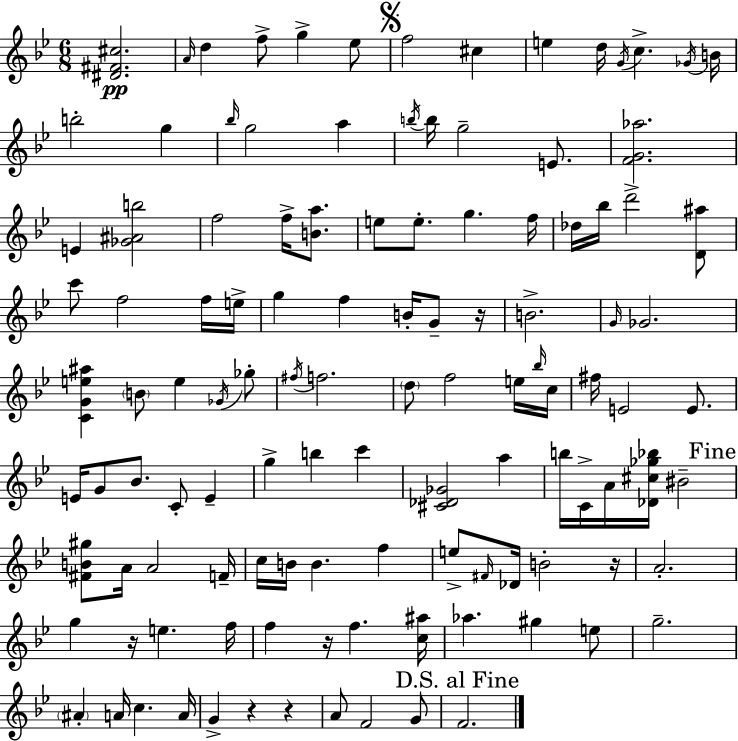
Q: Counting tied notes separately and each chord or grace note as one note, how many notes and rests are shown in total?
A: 116